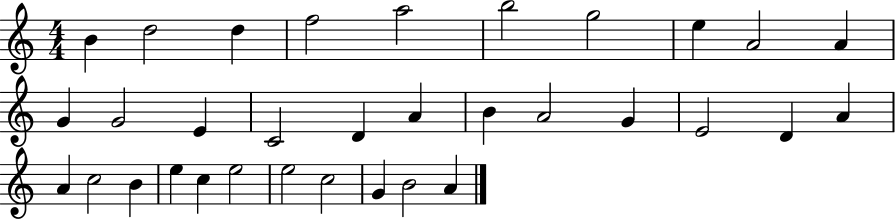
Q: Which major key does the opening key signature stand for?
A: C major